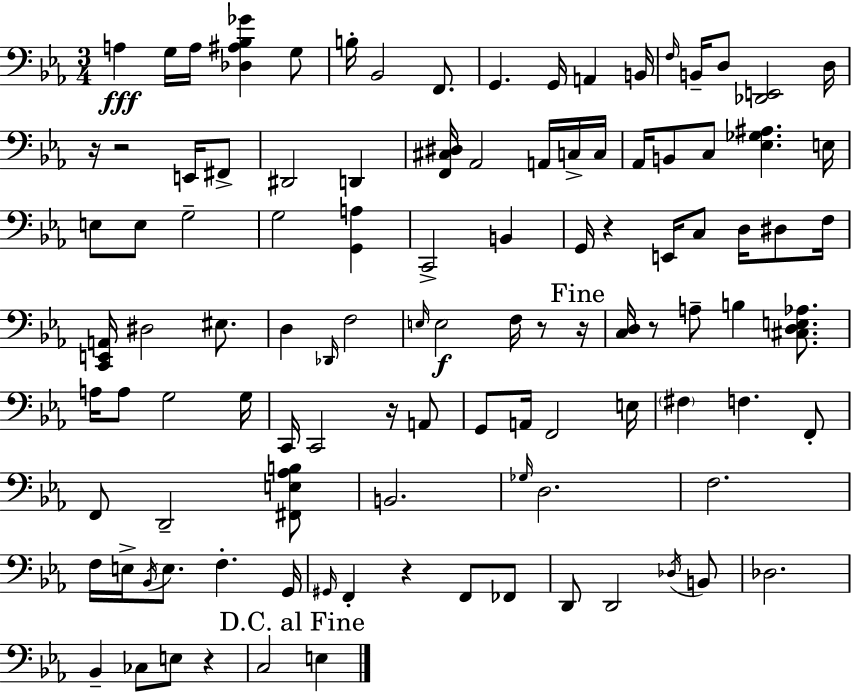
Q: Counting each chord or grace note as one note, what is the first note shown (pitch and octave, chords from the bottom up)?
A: A3